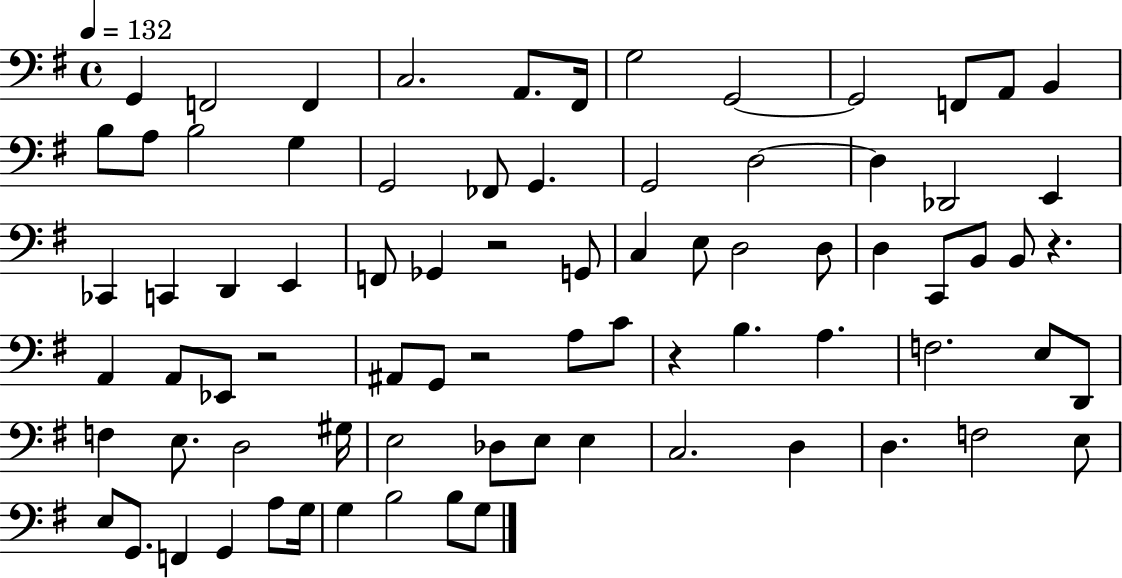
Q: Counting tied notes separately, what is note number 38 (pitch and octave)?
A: B2